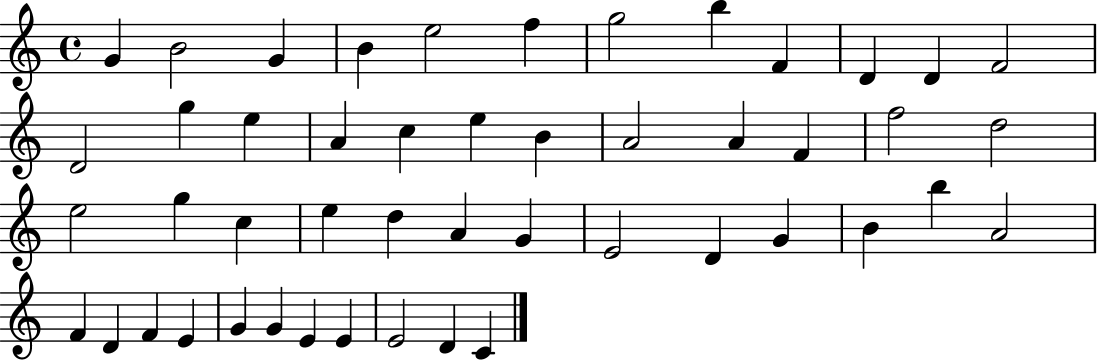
G4/q B4/h G4/q B4/q E5/h F5/q G5/h B5/q F4/q D4/q D4/q F4/h D4/h G5/q E5/q A4/q C5/q E5/q B4/q A4/h A4/q F4/q F5/h D5/h E5/h G5/q C5/q E5/q D5/q A4/q G4/q E4/h D4/q G4/q B4/q B5/q A4/h F4/q D4/q F4/q E4/q G4/q G4/q E4/q E4/q E4/h D4/q C4/q